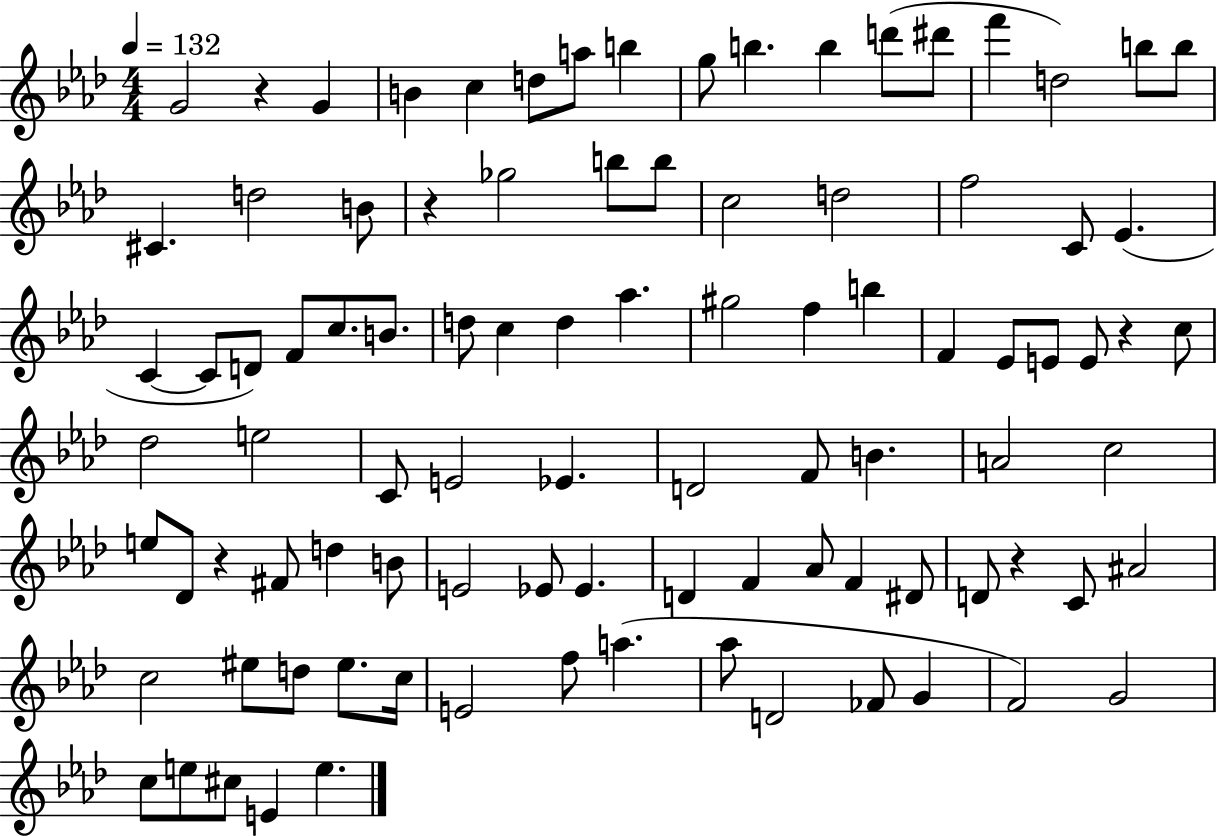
{
  \clef treble
  \numericTimeSignature
  \time 4/4
  \key aes \major
  \tempo 4 = 132
  g'2 r4 g'4 | b'4 c''4 d''8 a''8 b''4 | g''8 b''4. b''4 d'''8( dis'''8 | f'''4 d''2) b''8 b''8 | \break cis'4. d''2 b'8 | r4 ges''2 b''8 b''8 | c''2 d''2 | f''2 c'8 ees'4.( | \break c'4~ c'8 d'8) f'8 c''8. b'8. | d''8 c''4 d''4 aes''4. | gis''2 f''4 b''4 | f'4 ees'8 e'8 e'8 r4 c''8 | \break des''2 e''2 | c'8 e'2 ees'4. | d'2 f'8 b'4. | a'2 c''2 | \break e''8 des'8 r4 fis'8 d''4 b'8 | e'2 ees'8 ees'4. | d'4 f'4 aes'8 f'4 dis'8 | d'8 r4 c'8 ais'2 | \break c''2 eis''8 d''8 eis''8. c''16 | e'2 f''8 a''4.( | aes''8 d'2 fes'8 g'4 | f'2) g'2 | \break c''8 e''8 cis''8 e'4 e''4. | \bar "|."
}